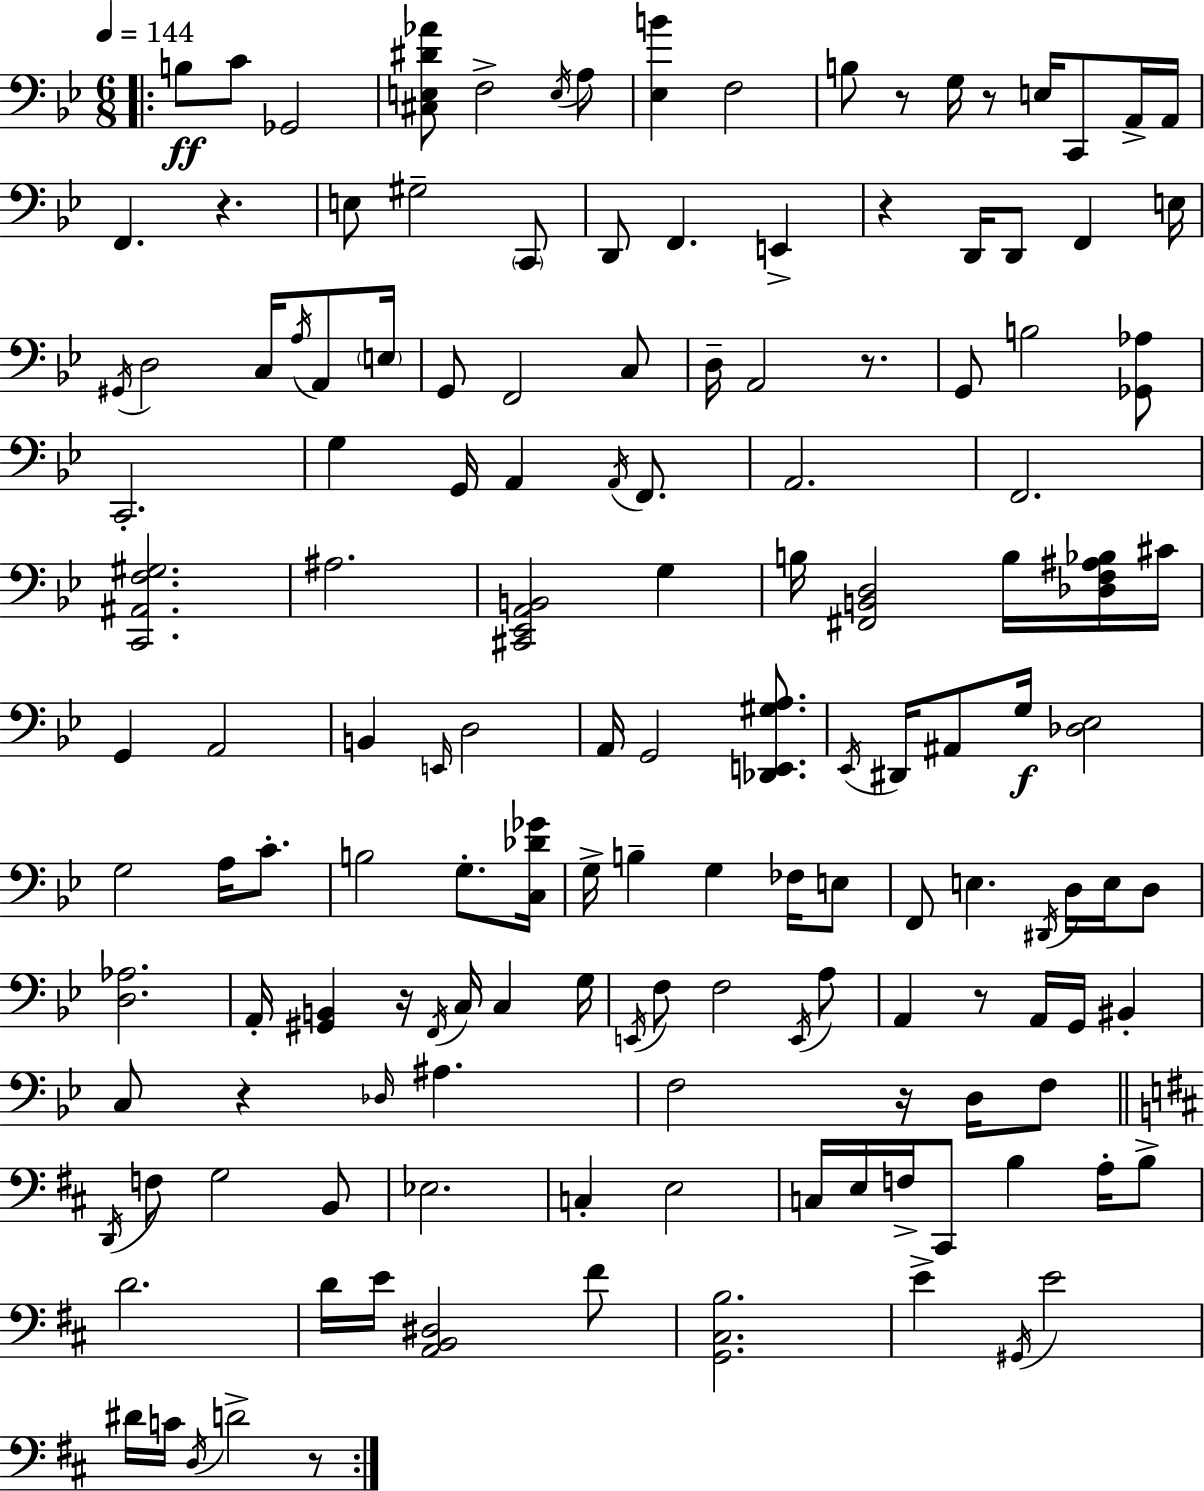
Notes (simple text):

B3/e C4/e Gb2/h [C#3,E3,D#4,Ab4]/e F3/h {E3/s} A3/e [Eb3,B4]/q F3/h B3/e R/e G3/s R/e E3/s C2/e A2/s A2/s F2/q. R/q. E3/e G#3/h C2/e D2/e F2/q. E2/q R/q D2/s D2/e F2/q E3/s {G#2/s} D3/h C3/s {A3/s} A2/e E3/s G2/e F2/h C3/e D3/s A2/h R/e. G2/e B3/h [Gb2,Ab3]/e C2/h. G3/q G2/s A2/q {A2/s} F2/e. A2/h. F2/h. [C2,A#2,F3,G#3]/h. A#3/h. [C#2,Eb2,A2,B2]/h G3/q B3/s [F#2,B2,D3]/h B3/s [Db3,F3,A#3,Bb3]/s C#4/s G2/q A2/h B2/q {E2/s} D3/h A2/s G2/h [Db2,E2,G#3,A3]/e. {Eb2/s} D#2/s A#2/e G3/s [Db3,Eb3]/h G3/h A3/s C4/e. B3/h G3/e. [C3,Db4,Gb4]/s G3/s B3/q G3/q Fb3/s E3/e F2/e E3/q. {D#2/s} D3/s E3/s D3/e [D3,Ab3]/h. A2/s [G#2,B2]/q R/s {F2/s} C3/s C3/q G3/s {E2/s} F3/e F3/h {E2/s} A3/e A2/q R/e A2/s G2/s B#2/q C3/e R/q {Db3/s} A#3/q. F3/h R/s D3/s F3/e {D2/s} F3/e G3/h B2/e Eb3/h. C3/q E3/h C3/s E3/s F3/s C#2/e B3/q A3/s B3/e D4/h. D4/s E4/s [A2,B2,D#3]/h F#4/e [G2,C#3,B3]/h. E4/q {G#2/s} E4/h D#4/s C4/s {D3/s} D4/h R/e